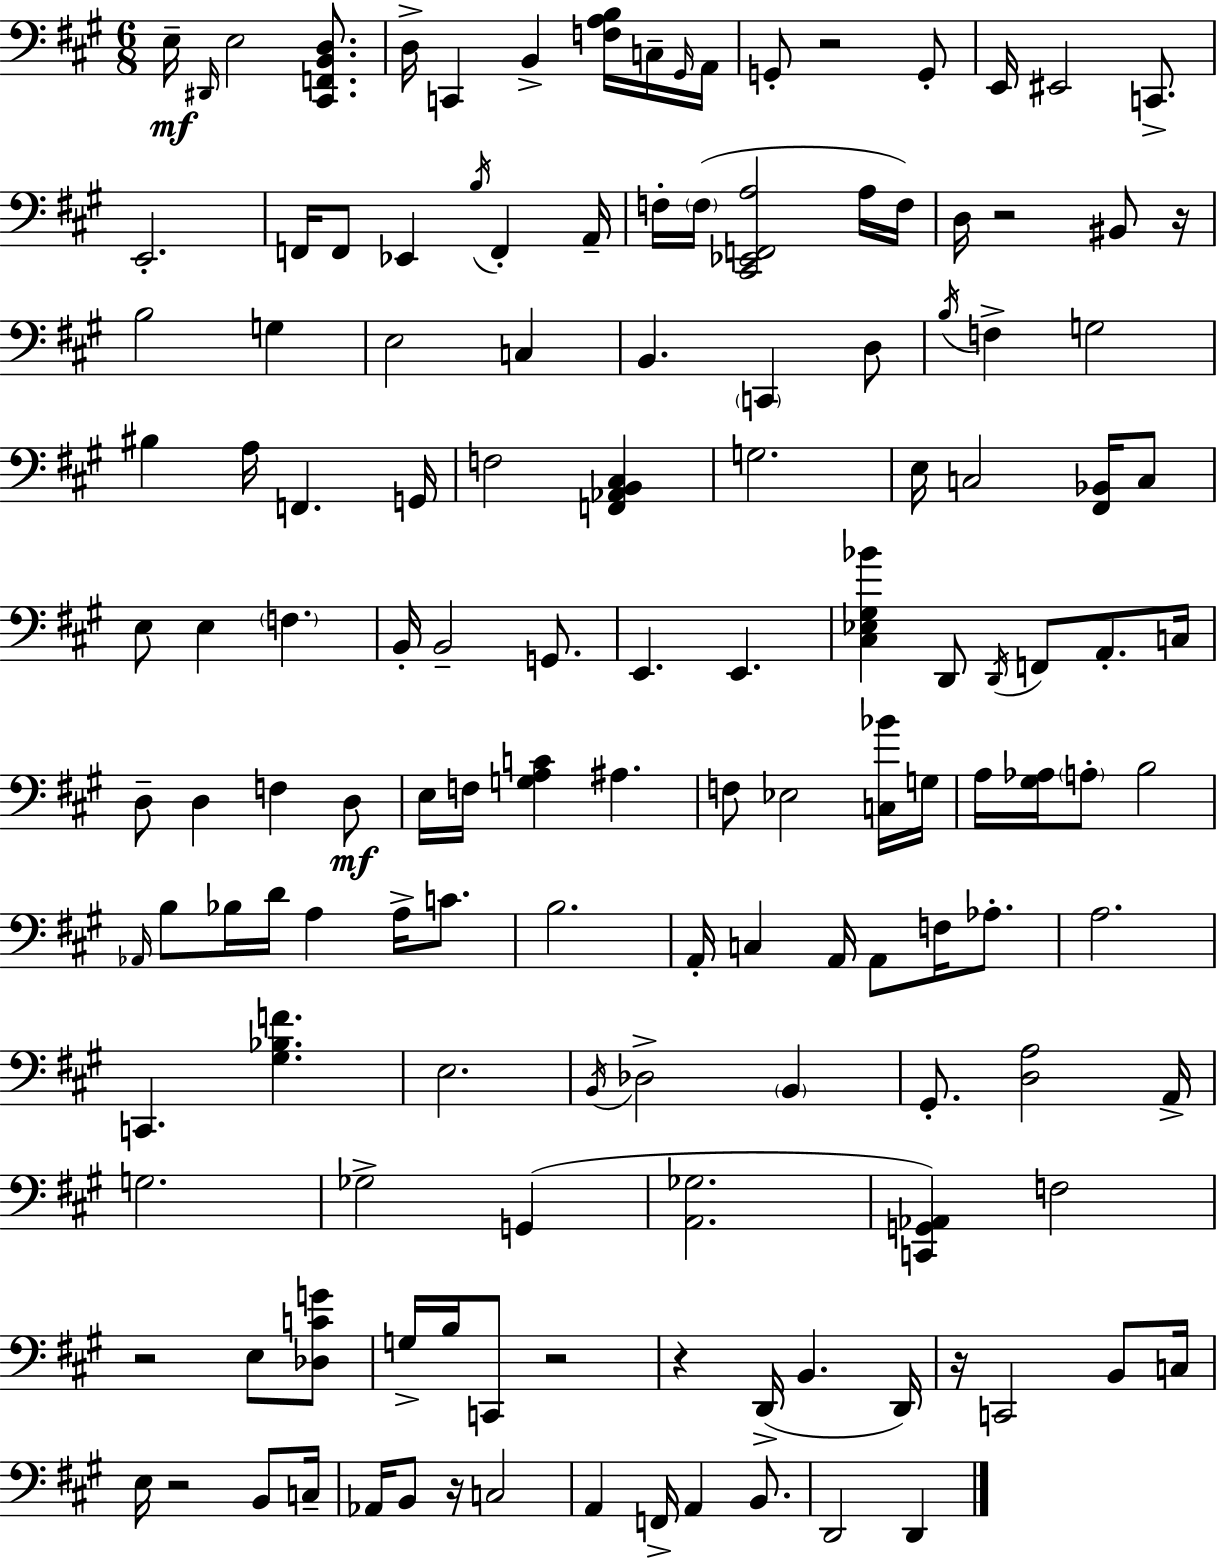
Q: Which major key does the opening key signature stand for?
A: A major